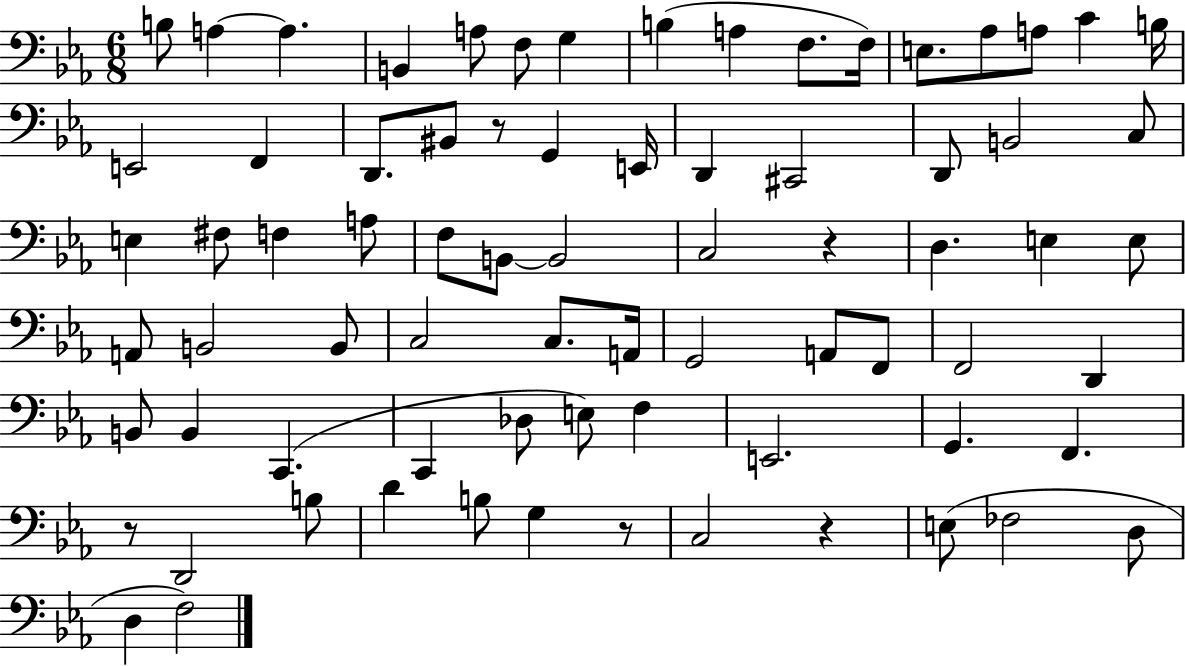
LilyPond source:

{
  \clef bass
  \numericTimeSignature
  \time 6/8
  \key ees \major
  b8 a4~ a4. | b,4 a8 f8 g4 | b4( a4 f8. f16) | e8. aes8 a8 c'4 b16 | \break e,2 f,4 | d,8. bis,8 r8 g,4 e,16 | d,4 cis,2 | d,8 b,2 c8 | \break e4 fis8 f4 a8 | f8 b,8~ b,2 | c2 r4 | d4. e4 e8 | \break a,8 b,2 b,8 | c2 c8. a,16 | g,2 a,8 f,8 | f,2 d,4 | \break b,8 b,4 c,4.( | c,4 des8 e8) f4 | e,2. | g,4. f,4. | \break r8 d,2 b8 | d'4 b8 g4 r8 | c2 r4 | e8( fes2 d8 | \break d4 f2) | \bar "|."
}